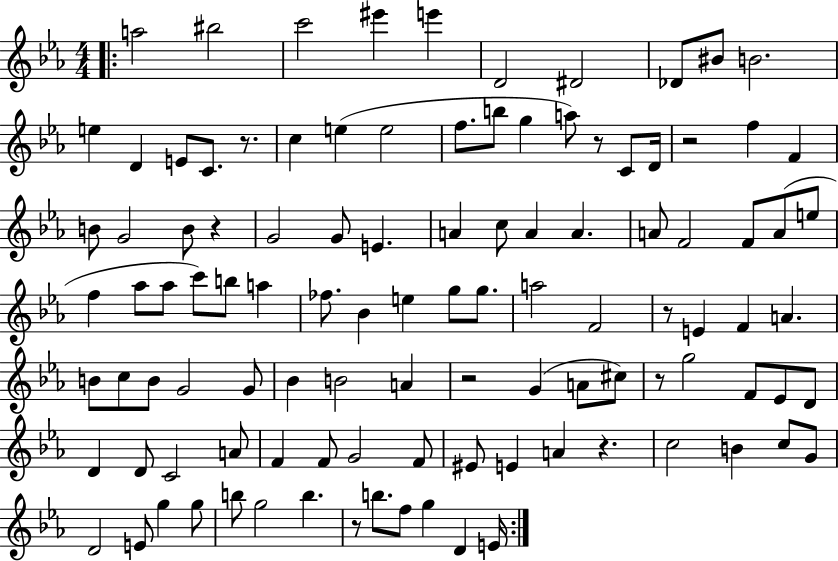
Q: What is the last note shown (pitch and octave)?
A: E4